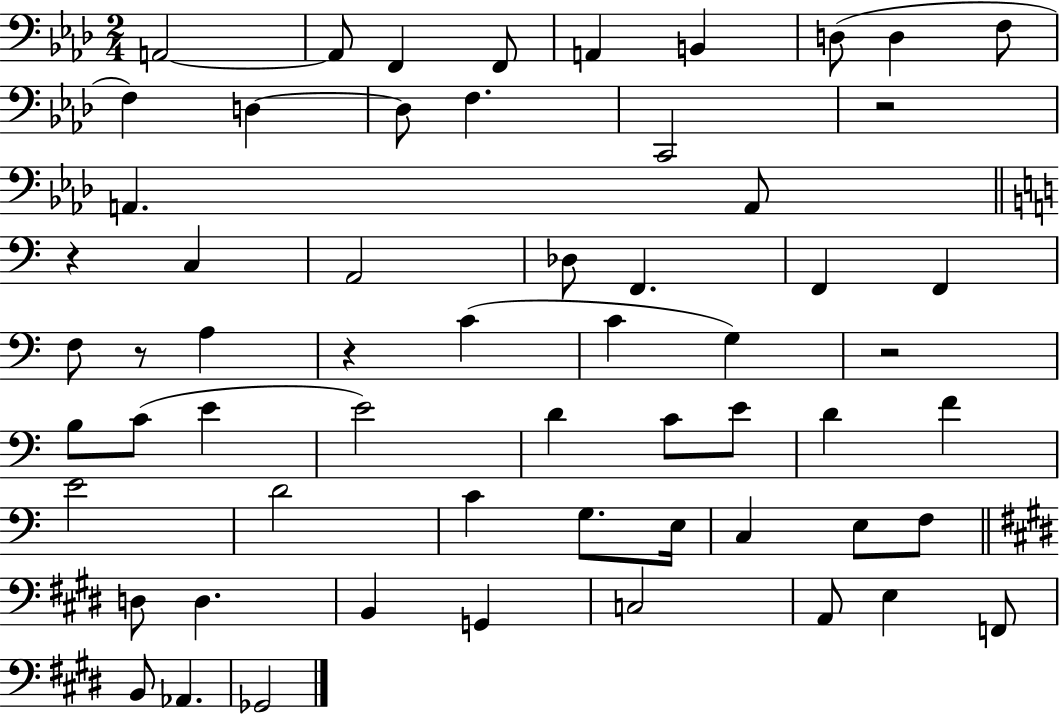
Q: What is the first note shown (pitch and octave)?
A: A2